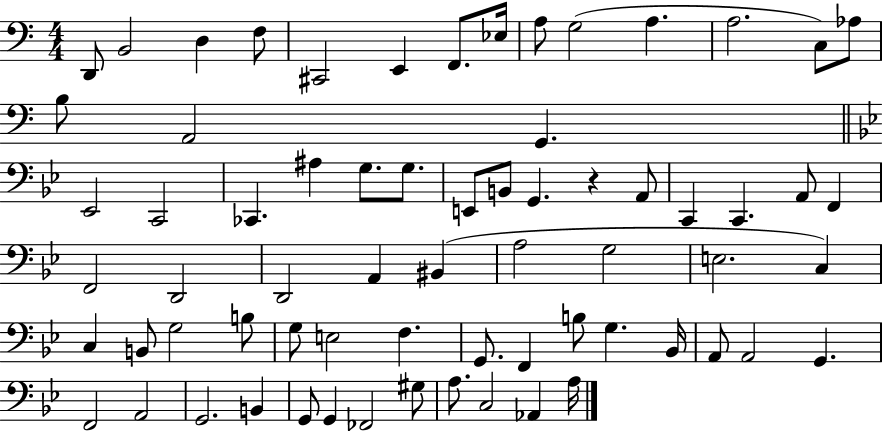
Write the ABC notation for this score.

X:1
T:
M:4/4
L:1/8
K:C clef=bass
D,, B,,4 D,2 F, | ^C,,4 E,,2 F,,3/2 _E,/2 | A, (G,4 A,3 | A,6 C,) _A, |
B, A,,4 G,,3 ||
K:Bb clef=bass
E,,4 C,,4 | _C,,3 ^A,2 G,3/2 G,3/2 | =E,, =B,, G,,3 z2 A,, | C,,2 C,,3 A,, F,,2 |
F,,4 D,,4 | D,,4 A,,2 (^B,,2 | A,4 G,4 | =E,6 C,2) |
C,2 =B,, G,4 =B, | G, =E,4 F,3 | G,,3/2 F,,2 =B, G,3 _B,,/2 | A,, A,,4 G,,3 |
F,,4 A,,4 | G,,6 =B,,2 | G,, G,,2 _F,,4 ^G, | A,3/2 C,4 _A,,2 =A,/2 |]